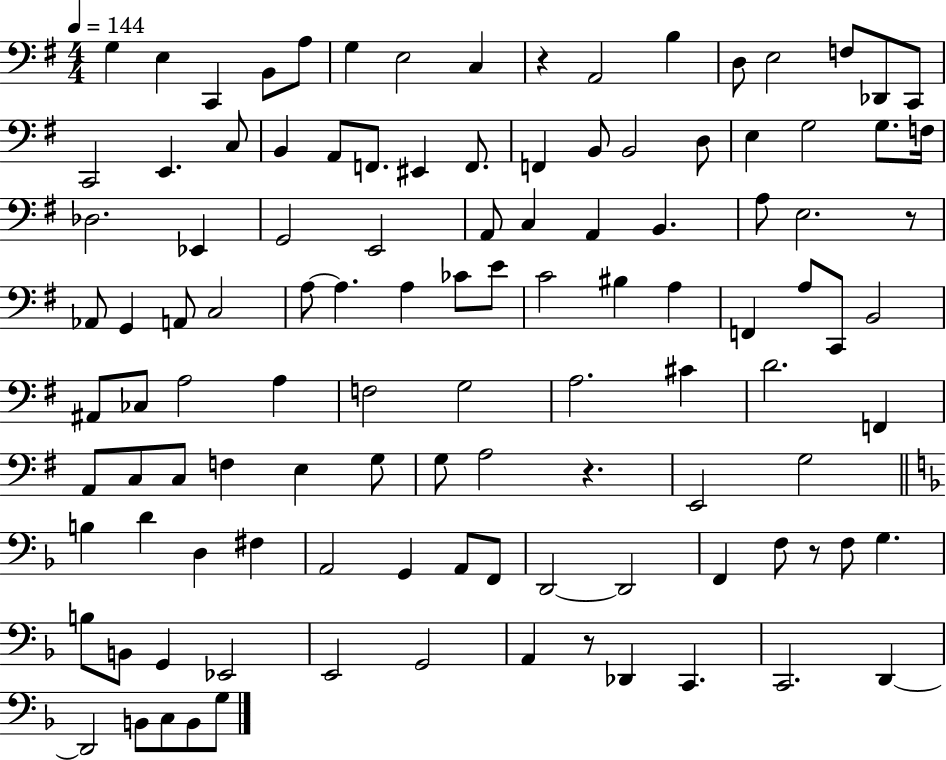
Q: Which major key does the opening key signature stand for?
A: G major